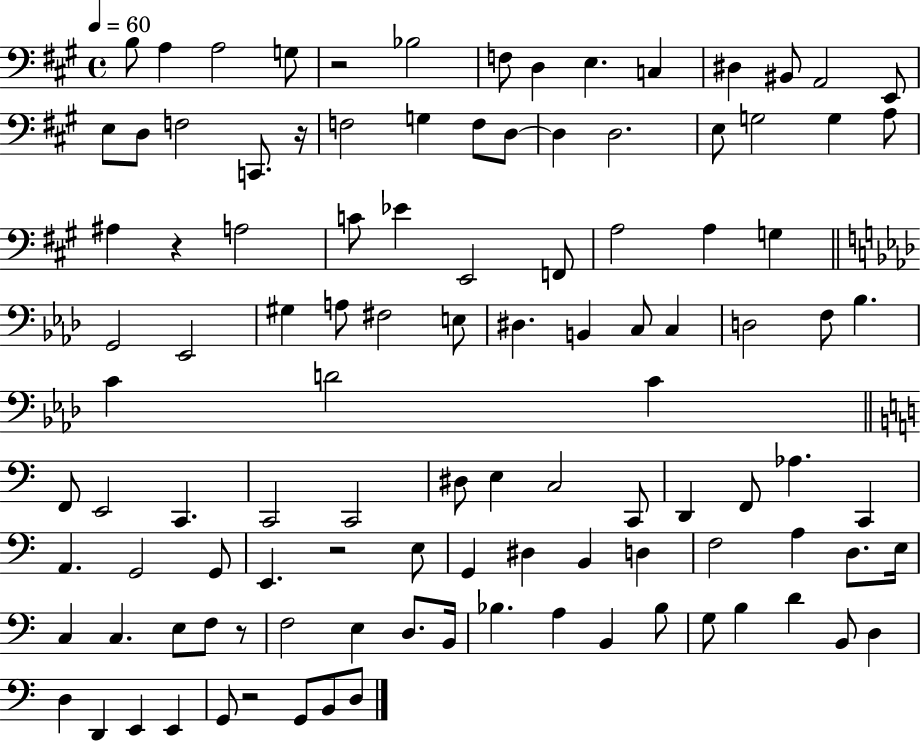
{
  \clef bass
  \time 4/4
  \defaultTimeSignature
  \key a \major
  \tempo 4 = 60
  b8 a4 a2 g8 | r2 bes2 | f8 d4 e4. c4 | dis4 bis,8 a,2 e,8 | \break e8 d8 f2 c,8. r16 | f2 g4 f8 d8~ | d4 d2. | e8 g2 g4 a8 | \break ais4 r4 a2 | c'8 ees'4 e,2 f,8 | a2 a4 g4 | \bar "||" \break \key aes \major g,2 ees,2 | gis4 a8 fis2 e8 | dis4. b,4 c8 c4 | d2 f8 bes4. | \break c'4 d'2 c'4 | \bar "||" \break \key c \major f,8 e,2 c,4. | c,2 c,2 | dis8 e4 c2 c,8 | d,4 f,8 aes4. c,4 | \break a,4. g,2 g,8 | e,4. r2 e8 | g,4 dis4 b,4 d4 | f2 a4 d8. e16 | \break c4 c4. e8 f8 r8 | f2 e4 d8. b,16 | bes4. a4 b,4 bes8 | g8 b4 d'4 b,8 d4 | \break d4 d,4 e,4 e,4 | g,8 r2 g,8 b,8 d8 | \bar "|."
}